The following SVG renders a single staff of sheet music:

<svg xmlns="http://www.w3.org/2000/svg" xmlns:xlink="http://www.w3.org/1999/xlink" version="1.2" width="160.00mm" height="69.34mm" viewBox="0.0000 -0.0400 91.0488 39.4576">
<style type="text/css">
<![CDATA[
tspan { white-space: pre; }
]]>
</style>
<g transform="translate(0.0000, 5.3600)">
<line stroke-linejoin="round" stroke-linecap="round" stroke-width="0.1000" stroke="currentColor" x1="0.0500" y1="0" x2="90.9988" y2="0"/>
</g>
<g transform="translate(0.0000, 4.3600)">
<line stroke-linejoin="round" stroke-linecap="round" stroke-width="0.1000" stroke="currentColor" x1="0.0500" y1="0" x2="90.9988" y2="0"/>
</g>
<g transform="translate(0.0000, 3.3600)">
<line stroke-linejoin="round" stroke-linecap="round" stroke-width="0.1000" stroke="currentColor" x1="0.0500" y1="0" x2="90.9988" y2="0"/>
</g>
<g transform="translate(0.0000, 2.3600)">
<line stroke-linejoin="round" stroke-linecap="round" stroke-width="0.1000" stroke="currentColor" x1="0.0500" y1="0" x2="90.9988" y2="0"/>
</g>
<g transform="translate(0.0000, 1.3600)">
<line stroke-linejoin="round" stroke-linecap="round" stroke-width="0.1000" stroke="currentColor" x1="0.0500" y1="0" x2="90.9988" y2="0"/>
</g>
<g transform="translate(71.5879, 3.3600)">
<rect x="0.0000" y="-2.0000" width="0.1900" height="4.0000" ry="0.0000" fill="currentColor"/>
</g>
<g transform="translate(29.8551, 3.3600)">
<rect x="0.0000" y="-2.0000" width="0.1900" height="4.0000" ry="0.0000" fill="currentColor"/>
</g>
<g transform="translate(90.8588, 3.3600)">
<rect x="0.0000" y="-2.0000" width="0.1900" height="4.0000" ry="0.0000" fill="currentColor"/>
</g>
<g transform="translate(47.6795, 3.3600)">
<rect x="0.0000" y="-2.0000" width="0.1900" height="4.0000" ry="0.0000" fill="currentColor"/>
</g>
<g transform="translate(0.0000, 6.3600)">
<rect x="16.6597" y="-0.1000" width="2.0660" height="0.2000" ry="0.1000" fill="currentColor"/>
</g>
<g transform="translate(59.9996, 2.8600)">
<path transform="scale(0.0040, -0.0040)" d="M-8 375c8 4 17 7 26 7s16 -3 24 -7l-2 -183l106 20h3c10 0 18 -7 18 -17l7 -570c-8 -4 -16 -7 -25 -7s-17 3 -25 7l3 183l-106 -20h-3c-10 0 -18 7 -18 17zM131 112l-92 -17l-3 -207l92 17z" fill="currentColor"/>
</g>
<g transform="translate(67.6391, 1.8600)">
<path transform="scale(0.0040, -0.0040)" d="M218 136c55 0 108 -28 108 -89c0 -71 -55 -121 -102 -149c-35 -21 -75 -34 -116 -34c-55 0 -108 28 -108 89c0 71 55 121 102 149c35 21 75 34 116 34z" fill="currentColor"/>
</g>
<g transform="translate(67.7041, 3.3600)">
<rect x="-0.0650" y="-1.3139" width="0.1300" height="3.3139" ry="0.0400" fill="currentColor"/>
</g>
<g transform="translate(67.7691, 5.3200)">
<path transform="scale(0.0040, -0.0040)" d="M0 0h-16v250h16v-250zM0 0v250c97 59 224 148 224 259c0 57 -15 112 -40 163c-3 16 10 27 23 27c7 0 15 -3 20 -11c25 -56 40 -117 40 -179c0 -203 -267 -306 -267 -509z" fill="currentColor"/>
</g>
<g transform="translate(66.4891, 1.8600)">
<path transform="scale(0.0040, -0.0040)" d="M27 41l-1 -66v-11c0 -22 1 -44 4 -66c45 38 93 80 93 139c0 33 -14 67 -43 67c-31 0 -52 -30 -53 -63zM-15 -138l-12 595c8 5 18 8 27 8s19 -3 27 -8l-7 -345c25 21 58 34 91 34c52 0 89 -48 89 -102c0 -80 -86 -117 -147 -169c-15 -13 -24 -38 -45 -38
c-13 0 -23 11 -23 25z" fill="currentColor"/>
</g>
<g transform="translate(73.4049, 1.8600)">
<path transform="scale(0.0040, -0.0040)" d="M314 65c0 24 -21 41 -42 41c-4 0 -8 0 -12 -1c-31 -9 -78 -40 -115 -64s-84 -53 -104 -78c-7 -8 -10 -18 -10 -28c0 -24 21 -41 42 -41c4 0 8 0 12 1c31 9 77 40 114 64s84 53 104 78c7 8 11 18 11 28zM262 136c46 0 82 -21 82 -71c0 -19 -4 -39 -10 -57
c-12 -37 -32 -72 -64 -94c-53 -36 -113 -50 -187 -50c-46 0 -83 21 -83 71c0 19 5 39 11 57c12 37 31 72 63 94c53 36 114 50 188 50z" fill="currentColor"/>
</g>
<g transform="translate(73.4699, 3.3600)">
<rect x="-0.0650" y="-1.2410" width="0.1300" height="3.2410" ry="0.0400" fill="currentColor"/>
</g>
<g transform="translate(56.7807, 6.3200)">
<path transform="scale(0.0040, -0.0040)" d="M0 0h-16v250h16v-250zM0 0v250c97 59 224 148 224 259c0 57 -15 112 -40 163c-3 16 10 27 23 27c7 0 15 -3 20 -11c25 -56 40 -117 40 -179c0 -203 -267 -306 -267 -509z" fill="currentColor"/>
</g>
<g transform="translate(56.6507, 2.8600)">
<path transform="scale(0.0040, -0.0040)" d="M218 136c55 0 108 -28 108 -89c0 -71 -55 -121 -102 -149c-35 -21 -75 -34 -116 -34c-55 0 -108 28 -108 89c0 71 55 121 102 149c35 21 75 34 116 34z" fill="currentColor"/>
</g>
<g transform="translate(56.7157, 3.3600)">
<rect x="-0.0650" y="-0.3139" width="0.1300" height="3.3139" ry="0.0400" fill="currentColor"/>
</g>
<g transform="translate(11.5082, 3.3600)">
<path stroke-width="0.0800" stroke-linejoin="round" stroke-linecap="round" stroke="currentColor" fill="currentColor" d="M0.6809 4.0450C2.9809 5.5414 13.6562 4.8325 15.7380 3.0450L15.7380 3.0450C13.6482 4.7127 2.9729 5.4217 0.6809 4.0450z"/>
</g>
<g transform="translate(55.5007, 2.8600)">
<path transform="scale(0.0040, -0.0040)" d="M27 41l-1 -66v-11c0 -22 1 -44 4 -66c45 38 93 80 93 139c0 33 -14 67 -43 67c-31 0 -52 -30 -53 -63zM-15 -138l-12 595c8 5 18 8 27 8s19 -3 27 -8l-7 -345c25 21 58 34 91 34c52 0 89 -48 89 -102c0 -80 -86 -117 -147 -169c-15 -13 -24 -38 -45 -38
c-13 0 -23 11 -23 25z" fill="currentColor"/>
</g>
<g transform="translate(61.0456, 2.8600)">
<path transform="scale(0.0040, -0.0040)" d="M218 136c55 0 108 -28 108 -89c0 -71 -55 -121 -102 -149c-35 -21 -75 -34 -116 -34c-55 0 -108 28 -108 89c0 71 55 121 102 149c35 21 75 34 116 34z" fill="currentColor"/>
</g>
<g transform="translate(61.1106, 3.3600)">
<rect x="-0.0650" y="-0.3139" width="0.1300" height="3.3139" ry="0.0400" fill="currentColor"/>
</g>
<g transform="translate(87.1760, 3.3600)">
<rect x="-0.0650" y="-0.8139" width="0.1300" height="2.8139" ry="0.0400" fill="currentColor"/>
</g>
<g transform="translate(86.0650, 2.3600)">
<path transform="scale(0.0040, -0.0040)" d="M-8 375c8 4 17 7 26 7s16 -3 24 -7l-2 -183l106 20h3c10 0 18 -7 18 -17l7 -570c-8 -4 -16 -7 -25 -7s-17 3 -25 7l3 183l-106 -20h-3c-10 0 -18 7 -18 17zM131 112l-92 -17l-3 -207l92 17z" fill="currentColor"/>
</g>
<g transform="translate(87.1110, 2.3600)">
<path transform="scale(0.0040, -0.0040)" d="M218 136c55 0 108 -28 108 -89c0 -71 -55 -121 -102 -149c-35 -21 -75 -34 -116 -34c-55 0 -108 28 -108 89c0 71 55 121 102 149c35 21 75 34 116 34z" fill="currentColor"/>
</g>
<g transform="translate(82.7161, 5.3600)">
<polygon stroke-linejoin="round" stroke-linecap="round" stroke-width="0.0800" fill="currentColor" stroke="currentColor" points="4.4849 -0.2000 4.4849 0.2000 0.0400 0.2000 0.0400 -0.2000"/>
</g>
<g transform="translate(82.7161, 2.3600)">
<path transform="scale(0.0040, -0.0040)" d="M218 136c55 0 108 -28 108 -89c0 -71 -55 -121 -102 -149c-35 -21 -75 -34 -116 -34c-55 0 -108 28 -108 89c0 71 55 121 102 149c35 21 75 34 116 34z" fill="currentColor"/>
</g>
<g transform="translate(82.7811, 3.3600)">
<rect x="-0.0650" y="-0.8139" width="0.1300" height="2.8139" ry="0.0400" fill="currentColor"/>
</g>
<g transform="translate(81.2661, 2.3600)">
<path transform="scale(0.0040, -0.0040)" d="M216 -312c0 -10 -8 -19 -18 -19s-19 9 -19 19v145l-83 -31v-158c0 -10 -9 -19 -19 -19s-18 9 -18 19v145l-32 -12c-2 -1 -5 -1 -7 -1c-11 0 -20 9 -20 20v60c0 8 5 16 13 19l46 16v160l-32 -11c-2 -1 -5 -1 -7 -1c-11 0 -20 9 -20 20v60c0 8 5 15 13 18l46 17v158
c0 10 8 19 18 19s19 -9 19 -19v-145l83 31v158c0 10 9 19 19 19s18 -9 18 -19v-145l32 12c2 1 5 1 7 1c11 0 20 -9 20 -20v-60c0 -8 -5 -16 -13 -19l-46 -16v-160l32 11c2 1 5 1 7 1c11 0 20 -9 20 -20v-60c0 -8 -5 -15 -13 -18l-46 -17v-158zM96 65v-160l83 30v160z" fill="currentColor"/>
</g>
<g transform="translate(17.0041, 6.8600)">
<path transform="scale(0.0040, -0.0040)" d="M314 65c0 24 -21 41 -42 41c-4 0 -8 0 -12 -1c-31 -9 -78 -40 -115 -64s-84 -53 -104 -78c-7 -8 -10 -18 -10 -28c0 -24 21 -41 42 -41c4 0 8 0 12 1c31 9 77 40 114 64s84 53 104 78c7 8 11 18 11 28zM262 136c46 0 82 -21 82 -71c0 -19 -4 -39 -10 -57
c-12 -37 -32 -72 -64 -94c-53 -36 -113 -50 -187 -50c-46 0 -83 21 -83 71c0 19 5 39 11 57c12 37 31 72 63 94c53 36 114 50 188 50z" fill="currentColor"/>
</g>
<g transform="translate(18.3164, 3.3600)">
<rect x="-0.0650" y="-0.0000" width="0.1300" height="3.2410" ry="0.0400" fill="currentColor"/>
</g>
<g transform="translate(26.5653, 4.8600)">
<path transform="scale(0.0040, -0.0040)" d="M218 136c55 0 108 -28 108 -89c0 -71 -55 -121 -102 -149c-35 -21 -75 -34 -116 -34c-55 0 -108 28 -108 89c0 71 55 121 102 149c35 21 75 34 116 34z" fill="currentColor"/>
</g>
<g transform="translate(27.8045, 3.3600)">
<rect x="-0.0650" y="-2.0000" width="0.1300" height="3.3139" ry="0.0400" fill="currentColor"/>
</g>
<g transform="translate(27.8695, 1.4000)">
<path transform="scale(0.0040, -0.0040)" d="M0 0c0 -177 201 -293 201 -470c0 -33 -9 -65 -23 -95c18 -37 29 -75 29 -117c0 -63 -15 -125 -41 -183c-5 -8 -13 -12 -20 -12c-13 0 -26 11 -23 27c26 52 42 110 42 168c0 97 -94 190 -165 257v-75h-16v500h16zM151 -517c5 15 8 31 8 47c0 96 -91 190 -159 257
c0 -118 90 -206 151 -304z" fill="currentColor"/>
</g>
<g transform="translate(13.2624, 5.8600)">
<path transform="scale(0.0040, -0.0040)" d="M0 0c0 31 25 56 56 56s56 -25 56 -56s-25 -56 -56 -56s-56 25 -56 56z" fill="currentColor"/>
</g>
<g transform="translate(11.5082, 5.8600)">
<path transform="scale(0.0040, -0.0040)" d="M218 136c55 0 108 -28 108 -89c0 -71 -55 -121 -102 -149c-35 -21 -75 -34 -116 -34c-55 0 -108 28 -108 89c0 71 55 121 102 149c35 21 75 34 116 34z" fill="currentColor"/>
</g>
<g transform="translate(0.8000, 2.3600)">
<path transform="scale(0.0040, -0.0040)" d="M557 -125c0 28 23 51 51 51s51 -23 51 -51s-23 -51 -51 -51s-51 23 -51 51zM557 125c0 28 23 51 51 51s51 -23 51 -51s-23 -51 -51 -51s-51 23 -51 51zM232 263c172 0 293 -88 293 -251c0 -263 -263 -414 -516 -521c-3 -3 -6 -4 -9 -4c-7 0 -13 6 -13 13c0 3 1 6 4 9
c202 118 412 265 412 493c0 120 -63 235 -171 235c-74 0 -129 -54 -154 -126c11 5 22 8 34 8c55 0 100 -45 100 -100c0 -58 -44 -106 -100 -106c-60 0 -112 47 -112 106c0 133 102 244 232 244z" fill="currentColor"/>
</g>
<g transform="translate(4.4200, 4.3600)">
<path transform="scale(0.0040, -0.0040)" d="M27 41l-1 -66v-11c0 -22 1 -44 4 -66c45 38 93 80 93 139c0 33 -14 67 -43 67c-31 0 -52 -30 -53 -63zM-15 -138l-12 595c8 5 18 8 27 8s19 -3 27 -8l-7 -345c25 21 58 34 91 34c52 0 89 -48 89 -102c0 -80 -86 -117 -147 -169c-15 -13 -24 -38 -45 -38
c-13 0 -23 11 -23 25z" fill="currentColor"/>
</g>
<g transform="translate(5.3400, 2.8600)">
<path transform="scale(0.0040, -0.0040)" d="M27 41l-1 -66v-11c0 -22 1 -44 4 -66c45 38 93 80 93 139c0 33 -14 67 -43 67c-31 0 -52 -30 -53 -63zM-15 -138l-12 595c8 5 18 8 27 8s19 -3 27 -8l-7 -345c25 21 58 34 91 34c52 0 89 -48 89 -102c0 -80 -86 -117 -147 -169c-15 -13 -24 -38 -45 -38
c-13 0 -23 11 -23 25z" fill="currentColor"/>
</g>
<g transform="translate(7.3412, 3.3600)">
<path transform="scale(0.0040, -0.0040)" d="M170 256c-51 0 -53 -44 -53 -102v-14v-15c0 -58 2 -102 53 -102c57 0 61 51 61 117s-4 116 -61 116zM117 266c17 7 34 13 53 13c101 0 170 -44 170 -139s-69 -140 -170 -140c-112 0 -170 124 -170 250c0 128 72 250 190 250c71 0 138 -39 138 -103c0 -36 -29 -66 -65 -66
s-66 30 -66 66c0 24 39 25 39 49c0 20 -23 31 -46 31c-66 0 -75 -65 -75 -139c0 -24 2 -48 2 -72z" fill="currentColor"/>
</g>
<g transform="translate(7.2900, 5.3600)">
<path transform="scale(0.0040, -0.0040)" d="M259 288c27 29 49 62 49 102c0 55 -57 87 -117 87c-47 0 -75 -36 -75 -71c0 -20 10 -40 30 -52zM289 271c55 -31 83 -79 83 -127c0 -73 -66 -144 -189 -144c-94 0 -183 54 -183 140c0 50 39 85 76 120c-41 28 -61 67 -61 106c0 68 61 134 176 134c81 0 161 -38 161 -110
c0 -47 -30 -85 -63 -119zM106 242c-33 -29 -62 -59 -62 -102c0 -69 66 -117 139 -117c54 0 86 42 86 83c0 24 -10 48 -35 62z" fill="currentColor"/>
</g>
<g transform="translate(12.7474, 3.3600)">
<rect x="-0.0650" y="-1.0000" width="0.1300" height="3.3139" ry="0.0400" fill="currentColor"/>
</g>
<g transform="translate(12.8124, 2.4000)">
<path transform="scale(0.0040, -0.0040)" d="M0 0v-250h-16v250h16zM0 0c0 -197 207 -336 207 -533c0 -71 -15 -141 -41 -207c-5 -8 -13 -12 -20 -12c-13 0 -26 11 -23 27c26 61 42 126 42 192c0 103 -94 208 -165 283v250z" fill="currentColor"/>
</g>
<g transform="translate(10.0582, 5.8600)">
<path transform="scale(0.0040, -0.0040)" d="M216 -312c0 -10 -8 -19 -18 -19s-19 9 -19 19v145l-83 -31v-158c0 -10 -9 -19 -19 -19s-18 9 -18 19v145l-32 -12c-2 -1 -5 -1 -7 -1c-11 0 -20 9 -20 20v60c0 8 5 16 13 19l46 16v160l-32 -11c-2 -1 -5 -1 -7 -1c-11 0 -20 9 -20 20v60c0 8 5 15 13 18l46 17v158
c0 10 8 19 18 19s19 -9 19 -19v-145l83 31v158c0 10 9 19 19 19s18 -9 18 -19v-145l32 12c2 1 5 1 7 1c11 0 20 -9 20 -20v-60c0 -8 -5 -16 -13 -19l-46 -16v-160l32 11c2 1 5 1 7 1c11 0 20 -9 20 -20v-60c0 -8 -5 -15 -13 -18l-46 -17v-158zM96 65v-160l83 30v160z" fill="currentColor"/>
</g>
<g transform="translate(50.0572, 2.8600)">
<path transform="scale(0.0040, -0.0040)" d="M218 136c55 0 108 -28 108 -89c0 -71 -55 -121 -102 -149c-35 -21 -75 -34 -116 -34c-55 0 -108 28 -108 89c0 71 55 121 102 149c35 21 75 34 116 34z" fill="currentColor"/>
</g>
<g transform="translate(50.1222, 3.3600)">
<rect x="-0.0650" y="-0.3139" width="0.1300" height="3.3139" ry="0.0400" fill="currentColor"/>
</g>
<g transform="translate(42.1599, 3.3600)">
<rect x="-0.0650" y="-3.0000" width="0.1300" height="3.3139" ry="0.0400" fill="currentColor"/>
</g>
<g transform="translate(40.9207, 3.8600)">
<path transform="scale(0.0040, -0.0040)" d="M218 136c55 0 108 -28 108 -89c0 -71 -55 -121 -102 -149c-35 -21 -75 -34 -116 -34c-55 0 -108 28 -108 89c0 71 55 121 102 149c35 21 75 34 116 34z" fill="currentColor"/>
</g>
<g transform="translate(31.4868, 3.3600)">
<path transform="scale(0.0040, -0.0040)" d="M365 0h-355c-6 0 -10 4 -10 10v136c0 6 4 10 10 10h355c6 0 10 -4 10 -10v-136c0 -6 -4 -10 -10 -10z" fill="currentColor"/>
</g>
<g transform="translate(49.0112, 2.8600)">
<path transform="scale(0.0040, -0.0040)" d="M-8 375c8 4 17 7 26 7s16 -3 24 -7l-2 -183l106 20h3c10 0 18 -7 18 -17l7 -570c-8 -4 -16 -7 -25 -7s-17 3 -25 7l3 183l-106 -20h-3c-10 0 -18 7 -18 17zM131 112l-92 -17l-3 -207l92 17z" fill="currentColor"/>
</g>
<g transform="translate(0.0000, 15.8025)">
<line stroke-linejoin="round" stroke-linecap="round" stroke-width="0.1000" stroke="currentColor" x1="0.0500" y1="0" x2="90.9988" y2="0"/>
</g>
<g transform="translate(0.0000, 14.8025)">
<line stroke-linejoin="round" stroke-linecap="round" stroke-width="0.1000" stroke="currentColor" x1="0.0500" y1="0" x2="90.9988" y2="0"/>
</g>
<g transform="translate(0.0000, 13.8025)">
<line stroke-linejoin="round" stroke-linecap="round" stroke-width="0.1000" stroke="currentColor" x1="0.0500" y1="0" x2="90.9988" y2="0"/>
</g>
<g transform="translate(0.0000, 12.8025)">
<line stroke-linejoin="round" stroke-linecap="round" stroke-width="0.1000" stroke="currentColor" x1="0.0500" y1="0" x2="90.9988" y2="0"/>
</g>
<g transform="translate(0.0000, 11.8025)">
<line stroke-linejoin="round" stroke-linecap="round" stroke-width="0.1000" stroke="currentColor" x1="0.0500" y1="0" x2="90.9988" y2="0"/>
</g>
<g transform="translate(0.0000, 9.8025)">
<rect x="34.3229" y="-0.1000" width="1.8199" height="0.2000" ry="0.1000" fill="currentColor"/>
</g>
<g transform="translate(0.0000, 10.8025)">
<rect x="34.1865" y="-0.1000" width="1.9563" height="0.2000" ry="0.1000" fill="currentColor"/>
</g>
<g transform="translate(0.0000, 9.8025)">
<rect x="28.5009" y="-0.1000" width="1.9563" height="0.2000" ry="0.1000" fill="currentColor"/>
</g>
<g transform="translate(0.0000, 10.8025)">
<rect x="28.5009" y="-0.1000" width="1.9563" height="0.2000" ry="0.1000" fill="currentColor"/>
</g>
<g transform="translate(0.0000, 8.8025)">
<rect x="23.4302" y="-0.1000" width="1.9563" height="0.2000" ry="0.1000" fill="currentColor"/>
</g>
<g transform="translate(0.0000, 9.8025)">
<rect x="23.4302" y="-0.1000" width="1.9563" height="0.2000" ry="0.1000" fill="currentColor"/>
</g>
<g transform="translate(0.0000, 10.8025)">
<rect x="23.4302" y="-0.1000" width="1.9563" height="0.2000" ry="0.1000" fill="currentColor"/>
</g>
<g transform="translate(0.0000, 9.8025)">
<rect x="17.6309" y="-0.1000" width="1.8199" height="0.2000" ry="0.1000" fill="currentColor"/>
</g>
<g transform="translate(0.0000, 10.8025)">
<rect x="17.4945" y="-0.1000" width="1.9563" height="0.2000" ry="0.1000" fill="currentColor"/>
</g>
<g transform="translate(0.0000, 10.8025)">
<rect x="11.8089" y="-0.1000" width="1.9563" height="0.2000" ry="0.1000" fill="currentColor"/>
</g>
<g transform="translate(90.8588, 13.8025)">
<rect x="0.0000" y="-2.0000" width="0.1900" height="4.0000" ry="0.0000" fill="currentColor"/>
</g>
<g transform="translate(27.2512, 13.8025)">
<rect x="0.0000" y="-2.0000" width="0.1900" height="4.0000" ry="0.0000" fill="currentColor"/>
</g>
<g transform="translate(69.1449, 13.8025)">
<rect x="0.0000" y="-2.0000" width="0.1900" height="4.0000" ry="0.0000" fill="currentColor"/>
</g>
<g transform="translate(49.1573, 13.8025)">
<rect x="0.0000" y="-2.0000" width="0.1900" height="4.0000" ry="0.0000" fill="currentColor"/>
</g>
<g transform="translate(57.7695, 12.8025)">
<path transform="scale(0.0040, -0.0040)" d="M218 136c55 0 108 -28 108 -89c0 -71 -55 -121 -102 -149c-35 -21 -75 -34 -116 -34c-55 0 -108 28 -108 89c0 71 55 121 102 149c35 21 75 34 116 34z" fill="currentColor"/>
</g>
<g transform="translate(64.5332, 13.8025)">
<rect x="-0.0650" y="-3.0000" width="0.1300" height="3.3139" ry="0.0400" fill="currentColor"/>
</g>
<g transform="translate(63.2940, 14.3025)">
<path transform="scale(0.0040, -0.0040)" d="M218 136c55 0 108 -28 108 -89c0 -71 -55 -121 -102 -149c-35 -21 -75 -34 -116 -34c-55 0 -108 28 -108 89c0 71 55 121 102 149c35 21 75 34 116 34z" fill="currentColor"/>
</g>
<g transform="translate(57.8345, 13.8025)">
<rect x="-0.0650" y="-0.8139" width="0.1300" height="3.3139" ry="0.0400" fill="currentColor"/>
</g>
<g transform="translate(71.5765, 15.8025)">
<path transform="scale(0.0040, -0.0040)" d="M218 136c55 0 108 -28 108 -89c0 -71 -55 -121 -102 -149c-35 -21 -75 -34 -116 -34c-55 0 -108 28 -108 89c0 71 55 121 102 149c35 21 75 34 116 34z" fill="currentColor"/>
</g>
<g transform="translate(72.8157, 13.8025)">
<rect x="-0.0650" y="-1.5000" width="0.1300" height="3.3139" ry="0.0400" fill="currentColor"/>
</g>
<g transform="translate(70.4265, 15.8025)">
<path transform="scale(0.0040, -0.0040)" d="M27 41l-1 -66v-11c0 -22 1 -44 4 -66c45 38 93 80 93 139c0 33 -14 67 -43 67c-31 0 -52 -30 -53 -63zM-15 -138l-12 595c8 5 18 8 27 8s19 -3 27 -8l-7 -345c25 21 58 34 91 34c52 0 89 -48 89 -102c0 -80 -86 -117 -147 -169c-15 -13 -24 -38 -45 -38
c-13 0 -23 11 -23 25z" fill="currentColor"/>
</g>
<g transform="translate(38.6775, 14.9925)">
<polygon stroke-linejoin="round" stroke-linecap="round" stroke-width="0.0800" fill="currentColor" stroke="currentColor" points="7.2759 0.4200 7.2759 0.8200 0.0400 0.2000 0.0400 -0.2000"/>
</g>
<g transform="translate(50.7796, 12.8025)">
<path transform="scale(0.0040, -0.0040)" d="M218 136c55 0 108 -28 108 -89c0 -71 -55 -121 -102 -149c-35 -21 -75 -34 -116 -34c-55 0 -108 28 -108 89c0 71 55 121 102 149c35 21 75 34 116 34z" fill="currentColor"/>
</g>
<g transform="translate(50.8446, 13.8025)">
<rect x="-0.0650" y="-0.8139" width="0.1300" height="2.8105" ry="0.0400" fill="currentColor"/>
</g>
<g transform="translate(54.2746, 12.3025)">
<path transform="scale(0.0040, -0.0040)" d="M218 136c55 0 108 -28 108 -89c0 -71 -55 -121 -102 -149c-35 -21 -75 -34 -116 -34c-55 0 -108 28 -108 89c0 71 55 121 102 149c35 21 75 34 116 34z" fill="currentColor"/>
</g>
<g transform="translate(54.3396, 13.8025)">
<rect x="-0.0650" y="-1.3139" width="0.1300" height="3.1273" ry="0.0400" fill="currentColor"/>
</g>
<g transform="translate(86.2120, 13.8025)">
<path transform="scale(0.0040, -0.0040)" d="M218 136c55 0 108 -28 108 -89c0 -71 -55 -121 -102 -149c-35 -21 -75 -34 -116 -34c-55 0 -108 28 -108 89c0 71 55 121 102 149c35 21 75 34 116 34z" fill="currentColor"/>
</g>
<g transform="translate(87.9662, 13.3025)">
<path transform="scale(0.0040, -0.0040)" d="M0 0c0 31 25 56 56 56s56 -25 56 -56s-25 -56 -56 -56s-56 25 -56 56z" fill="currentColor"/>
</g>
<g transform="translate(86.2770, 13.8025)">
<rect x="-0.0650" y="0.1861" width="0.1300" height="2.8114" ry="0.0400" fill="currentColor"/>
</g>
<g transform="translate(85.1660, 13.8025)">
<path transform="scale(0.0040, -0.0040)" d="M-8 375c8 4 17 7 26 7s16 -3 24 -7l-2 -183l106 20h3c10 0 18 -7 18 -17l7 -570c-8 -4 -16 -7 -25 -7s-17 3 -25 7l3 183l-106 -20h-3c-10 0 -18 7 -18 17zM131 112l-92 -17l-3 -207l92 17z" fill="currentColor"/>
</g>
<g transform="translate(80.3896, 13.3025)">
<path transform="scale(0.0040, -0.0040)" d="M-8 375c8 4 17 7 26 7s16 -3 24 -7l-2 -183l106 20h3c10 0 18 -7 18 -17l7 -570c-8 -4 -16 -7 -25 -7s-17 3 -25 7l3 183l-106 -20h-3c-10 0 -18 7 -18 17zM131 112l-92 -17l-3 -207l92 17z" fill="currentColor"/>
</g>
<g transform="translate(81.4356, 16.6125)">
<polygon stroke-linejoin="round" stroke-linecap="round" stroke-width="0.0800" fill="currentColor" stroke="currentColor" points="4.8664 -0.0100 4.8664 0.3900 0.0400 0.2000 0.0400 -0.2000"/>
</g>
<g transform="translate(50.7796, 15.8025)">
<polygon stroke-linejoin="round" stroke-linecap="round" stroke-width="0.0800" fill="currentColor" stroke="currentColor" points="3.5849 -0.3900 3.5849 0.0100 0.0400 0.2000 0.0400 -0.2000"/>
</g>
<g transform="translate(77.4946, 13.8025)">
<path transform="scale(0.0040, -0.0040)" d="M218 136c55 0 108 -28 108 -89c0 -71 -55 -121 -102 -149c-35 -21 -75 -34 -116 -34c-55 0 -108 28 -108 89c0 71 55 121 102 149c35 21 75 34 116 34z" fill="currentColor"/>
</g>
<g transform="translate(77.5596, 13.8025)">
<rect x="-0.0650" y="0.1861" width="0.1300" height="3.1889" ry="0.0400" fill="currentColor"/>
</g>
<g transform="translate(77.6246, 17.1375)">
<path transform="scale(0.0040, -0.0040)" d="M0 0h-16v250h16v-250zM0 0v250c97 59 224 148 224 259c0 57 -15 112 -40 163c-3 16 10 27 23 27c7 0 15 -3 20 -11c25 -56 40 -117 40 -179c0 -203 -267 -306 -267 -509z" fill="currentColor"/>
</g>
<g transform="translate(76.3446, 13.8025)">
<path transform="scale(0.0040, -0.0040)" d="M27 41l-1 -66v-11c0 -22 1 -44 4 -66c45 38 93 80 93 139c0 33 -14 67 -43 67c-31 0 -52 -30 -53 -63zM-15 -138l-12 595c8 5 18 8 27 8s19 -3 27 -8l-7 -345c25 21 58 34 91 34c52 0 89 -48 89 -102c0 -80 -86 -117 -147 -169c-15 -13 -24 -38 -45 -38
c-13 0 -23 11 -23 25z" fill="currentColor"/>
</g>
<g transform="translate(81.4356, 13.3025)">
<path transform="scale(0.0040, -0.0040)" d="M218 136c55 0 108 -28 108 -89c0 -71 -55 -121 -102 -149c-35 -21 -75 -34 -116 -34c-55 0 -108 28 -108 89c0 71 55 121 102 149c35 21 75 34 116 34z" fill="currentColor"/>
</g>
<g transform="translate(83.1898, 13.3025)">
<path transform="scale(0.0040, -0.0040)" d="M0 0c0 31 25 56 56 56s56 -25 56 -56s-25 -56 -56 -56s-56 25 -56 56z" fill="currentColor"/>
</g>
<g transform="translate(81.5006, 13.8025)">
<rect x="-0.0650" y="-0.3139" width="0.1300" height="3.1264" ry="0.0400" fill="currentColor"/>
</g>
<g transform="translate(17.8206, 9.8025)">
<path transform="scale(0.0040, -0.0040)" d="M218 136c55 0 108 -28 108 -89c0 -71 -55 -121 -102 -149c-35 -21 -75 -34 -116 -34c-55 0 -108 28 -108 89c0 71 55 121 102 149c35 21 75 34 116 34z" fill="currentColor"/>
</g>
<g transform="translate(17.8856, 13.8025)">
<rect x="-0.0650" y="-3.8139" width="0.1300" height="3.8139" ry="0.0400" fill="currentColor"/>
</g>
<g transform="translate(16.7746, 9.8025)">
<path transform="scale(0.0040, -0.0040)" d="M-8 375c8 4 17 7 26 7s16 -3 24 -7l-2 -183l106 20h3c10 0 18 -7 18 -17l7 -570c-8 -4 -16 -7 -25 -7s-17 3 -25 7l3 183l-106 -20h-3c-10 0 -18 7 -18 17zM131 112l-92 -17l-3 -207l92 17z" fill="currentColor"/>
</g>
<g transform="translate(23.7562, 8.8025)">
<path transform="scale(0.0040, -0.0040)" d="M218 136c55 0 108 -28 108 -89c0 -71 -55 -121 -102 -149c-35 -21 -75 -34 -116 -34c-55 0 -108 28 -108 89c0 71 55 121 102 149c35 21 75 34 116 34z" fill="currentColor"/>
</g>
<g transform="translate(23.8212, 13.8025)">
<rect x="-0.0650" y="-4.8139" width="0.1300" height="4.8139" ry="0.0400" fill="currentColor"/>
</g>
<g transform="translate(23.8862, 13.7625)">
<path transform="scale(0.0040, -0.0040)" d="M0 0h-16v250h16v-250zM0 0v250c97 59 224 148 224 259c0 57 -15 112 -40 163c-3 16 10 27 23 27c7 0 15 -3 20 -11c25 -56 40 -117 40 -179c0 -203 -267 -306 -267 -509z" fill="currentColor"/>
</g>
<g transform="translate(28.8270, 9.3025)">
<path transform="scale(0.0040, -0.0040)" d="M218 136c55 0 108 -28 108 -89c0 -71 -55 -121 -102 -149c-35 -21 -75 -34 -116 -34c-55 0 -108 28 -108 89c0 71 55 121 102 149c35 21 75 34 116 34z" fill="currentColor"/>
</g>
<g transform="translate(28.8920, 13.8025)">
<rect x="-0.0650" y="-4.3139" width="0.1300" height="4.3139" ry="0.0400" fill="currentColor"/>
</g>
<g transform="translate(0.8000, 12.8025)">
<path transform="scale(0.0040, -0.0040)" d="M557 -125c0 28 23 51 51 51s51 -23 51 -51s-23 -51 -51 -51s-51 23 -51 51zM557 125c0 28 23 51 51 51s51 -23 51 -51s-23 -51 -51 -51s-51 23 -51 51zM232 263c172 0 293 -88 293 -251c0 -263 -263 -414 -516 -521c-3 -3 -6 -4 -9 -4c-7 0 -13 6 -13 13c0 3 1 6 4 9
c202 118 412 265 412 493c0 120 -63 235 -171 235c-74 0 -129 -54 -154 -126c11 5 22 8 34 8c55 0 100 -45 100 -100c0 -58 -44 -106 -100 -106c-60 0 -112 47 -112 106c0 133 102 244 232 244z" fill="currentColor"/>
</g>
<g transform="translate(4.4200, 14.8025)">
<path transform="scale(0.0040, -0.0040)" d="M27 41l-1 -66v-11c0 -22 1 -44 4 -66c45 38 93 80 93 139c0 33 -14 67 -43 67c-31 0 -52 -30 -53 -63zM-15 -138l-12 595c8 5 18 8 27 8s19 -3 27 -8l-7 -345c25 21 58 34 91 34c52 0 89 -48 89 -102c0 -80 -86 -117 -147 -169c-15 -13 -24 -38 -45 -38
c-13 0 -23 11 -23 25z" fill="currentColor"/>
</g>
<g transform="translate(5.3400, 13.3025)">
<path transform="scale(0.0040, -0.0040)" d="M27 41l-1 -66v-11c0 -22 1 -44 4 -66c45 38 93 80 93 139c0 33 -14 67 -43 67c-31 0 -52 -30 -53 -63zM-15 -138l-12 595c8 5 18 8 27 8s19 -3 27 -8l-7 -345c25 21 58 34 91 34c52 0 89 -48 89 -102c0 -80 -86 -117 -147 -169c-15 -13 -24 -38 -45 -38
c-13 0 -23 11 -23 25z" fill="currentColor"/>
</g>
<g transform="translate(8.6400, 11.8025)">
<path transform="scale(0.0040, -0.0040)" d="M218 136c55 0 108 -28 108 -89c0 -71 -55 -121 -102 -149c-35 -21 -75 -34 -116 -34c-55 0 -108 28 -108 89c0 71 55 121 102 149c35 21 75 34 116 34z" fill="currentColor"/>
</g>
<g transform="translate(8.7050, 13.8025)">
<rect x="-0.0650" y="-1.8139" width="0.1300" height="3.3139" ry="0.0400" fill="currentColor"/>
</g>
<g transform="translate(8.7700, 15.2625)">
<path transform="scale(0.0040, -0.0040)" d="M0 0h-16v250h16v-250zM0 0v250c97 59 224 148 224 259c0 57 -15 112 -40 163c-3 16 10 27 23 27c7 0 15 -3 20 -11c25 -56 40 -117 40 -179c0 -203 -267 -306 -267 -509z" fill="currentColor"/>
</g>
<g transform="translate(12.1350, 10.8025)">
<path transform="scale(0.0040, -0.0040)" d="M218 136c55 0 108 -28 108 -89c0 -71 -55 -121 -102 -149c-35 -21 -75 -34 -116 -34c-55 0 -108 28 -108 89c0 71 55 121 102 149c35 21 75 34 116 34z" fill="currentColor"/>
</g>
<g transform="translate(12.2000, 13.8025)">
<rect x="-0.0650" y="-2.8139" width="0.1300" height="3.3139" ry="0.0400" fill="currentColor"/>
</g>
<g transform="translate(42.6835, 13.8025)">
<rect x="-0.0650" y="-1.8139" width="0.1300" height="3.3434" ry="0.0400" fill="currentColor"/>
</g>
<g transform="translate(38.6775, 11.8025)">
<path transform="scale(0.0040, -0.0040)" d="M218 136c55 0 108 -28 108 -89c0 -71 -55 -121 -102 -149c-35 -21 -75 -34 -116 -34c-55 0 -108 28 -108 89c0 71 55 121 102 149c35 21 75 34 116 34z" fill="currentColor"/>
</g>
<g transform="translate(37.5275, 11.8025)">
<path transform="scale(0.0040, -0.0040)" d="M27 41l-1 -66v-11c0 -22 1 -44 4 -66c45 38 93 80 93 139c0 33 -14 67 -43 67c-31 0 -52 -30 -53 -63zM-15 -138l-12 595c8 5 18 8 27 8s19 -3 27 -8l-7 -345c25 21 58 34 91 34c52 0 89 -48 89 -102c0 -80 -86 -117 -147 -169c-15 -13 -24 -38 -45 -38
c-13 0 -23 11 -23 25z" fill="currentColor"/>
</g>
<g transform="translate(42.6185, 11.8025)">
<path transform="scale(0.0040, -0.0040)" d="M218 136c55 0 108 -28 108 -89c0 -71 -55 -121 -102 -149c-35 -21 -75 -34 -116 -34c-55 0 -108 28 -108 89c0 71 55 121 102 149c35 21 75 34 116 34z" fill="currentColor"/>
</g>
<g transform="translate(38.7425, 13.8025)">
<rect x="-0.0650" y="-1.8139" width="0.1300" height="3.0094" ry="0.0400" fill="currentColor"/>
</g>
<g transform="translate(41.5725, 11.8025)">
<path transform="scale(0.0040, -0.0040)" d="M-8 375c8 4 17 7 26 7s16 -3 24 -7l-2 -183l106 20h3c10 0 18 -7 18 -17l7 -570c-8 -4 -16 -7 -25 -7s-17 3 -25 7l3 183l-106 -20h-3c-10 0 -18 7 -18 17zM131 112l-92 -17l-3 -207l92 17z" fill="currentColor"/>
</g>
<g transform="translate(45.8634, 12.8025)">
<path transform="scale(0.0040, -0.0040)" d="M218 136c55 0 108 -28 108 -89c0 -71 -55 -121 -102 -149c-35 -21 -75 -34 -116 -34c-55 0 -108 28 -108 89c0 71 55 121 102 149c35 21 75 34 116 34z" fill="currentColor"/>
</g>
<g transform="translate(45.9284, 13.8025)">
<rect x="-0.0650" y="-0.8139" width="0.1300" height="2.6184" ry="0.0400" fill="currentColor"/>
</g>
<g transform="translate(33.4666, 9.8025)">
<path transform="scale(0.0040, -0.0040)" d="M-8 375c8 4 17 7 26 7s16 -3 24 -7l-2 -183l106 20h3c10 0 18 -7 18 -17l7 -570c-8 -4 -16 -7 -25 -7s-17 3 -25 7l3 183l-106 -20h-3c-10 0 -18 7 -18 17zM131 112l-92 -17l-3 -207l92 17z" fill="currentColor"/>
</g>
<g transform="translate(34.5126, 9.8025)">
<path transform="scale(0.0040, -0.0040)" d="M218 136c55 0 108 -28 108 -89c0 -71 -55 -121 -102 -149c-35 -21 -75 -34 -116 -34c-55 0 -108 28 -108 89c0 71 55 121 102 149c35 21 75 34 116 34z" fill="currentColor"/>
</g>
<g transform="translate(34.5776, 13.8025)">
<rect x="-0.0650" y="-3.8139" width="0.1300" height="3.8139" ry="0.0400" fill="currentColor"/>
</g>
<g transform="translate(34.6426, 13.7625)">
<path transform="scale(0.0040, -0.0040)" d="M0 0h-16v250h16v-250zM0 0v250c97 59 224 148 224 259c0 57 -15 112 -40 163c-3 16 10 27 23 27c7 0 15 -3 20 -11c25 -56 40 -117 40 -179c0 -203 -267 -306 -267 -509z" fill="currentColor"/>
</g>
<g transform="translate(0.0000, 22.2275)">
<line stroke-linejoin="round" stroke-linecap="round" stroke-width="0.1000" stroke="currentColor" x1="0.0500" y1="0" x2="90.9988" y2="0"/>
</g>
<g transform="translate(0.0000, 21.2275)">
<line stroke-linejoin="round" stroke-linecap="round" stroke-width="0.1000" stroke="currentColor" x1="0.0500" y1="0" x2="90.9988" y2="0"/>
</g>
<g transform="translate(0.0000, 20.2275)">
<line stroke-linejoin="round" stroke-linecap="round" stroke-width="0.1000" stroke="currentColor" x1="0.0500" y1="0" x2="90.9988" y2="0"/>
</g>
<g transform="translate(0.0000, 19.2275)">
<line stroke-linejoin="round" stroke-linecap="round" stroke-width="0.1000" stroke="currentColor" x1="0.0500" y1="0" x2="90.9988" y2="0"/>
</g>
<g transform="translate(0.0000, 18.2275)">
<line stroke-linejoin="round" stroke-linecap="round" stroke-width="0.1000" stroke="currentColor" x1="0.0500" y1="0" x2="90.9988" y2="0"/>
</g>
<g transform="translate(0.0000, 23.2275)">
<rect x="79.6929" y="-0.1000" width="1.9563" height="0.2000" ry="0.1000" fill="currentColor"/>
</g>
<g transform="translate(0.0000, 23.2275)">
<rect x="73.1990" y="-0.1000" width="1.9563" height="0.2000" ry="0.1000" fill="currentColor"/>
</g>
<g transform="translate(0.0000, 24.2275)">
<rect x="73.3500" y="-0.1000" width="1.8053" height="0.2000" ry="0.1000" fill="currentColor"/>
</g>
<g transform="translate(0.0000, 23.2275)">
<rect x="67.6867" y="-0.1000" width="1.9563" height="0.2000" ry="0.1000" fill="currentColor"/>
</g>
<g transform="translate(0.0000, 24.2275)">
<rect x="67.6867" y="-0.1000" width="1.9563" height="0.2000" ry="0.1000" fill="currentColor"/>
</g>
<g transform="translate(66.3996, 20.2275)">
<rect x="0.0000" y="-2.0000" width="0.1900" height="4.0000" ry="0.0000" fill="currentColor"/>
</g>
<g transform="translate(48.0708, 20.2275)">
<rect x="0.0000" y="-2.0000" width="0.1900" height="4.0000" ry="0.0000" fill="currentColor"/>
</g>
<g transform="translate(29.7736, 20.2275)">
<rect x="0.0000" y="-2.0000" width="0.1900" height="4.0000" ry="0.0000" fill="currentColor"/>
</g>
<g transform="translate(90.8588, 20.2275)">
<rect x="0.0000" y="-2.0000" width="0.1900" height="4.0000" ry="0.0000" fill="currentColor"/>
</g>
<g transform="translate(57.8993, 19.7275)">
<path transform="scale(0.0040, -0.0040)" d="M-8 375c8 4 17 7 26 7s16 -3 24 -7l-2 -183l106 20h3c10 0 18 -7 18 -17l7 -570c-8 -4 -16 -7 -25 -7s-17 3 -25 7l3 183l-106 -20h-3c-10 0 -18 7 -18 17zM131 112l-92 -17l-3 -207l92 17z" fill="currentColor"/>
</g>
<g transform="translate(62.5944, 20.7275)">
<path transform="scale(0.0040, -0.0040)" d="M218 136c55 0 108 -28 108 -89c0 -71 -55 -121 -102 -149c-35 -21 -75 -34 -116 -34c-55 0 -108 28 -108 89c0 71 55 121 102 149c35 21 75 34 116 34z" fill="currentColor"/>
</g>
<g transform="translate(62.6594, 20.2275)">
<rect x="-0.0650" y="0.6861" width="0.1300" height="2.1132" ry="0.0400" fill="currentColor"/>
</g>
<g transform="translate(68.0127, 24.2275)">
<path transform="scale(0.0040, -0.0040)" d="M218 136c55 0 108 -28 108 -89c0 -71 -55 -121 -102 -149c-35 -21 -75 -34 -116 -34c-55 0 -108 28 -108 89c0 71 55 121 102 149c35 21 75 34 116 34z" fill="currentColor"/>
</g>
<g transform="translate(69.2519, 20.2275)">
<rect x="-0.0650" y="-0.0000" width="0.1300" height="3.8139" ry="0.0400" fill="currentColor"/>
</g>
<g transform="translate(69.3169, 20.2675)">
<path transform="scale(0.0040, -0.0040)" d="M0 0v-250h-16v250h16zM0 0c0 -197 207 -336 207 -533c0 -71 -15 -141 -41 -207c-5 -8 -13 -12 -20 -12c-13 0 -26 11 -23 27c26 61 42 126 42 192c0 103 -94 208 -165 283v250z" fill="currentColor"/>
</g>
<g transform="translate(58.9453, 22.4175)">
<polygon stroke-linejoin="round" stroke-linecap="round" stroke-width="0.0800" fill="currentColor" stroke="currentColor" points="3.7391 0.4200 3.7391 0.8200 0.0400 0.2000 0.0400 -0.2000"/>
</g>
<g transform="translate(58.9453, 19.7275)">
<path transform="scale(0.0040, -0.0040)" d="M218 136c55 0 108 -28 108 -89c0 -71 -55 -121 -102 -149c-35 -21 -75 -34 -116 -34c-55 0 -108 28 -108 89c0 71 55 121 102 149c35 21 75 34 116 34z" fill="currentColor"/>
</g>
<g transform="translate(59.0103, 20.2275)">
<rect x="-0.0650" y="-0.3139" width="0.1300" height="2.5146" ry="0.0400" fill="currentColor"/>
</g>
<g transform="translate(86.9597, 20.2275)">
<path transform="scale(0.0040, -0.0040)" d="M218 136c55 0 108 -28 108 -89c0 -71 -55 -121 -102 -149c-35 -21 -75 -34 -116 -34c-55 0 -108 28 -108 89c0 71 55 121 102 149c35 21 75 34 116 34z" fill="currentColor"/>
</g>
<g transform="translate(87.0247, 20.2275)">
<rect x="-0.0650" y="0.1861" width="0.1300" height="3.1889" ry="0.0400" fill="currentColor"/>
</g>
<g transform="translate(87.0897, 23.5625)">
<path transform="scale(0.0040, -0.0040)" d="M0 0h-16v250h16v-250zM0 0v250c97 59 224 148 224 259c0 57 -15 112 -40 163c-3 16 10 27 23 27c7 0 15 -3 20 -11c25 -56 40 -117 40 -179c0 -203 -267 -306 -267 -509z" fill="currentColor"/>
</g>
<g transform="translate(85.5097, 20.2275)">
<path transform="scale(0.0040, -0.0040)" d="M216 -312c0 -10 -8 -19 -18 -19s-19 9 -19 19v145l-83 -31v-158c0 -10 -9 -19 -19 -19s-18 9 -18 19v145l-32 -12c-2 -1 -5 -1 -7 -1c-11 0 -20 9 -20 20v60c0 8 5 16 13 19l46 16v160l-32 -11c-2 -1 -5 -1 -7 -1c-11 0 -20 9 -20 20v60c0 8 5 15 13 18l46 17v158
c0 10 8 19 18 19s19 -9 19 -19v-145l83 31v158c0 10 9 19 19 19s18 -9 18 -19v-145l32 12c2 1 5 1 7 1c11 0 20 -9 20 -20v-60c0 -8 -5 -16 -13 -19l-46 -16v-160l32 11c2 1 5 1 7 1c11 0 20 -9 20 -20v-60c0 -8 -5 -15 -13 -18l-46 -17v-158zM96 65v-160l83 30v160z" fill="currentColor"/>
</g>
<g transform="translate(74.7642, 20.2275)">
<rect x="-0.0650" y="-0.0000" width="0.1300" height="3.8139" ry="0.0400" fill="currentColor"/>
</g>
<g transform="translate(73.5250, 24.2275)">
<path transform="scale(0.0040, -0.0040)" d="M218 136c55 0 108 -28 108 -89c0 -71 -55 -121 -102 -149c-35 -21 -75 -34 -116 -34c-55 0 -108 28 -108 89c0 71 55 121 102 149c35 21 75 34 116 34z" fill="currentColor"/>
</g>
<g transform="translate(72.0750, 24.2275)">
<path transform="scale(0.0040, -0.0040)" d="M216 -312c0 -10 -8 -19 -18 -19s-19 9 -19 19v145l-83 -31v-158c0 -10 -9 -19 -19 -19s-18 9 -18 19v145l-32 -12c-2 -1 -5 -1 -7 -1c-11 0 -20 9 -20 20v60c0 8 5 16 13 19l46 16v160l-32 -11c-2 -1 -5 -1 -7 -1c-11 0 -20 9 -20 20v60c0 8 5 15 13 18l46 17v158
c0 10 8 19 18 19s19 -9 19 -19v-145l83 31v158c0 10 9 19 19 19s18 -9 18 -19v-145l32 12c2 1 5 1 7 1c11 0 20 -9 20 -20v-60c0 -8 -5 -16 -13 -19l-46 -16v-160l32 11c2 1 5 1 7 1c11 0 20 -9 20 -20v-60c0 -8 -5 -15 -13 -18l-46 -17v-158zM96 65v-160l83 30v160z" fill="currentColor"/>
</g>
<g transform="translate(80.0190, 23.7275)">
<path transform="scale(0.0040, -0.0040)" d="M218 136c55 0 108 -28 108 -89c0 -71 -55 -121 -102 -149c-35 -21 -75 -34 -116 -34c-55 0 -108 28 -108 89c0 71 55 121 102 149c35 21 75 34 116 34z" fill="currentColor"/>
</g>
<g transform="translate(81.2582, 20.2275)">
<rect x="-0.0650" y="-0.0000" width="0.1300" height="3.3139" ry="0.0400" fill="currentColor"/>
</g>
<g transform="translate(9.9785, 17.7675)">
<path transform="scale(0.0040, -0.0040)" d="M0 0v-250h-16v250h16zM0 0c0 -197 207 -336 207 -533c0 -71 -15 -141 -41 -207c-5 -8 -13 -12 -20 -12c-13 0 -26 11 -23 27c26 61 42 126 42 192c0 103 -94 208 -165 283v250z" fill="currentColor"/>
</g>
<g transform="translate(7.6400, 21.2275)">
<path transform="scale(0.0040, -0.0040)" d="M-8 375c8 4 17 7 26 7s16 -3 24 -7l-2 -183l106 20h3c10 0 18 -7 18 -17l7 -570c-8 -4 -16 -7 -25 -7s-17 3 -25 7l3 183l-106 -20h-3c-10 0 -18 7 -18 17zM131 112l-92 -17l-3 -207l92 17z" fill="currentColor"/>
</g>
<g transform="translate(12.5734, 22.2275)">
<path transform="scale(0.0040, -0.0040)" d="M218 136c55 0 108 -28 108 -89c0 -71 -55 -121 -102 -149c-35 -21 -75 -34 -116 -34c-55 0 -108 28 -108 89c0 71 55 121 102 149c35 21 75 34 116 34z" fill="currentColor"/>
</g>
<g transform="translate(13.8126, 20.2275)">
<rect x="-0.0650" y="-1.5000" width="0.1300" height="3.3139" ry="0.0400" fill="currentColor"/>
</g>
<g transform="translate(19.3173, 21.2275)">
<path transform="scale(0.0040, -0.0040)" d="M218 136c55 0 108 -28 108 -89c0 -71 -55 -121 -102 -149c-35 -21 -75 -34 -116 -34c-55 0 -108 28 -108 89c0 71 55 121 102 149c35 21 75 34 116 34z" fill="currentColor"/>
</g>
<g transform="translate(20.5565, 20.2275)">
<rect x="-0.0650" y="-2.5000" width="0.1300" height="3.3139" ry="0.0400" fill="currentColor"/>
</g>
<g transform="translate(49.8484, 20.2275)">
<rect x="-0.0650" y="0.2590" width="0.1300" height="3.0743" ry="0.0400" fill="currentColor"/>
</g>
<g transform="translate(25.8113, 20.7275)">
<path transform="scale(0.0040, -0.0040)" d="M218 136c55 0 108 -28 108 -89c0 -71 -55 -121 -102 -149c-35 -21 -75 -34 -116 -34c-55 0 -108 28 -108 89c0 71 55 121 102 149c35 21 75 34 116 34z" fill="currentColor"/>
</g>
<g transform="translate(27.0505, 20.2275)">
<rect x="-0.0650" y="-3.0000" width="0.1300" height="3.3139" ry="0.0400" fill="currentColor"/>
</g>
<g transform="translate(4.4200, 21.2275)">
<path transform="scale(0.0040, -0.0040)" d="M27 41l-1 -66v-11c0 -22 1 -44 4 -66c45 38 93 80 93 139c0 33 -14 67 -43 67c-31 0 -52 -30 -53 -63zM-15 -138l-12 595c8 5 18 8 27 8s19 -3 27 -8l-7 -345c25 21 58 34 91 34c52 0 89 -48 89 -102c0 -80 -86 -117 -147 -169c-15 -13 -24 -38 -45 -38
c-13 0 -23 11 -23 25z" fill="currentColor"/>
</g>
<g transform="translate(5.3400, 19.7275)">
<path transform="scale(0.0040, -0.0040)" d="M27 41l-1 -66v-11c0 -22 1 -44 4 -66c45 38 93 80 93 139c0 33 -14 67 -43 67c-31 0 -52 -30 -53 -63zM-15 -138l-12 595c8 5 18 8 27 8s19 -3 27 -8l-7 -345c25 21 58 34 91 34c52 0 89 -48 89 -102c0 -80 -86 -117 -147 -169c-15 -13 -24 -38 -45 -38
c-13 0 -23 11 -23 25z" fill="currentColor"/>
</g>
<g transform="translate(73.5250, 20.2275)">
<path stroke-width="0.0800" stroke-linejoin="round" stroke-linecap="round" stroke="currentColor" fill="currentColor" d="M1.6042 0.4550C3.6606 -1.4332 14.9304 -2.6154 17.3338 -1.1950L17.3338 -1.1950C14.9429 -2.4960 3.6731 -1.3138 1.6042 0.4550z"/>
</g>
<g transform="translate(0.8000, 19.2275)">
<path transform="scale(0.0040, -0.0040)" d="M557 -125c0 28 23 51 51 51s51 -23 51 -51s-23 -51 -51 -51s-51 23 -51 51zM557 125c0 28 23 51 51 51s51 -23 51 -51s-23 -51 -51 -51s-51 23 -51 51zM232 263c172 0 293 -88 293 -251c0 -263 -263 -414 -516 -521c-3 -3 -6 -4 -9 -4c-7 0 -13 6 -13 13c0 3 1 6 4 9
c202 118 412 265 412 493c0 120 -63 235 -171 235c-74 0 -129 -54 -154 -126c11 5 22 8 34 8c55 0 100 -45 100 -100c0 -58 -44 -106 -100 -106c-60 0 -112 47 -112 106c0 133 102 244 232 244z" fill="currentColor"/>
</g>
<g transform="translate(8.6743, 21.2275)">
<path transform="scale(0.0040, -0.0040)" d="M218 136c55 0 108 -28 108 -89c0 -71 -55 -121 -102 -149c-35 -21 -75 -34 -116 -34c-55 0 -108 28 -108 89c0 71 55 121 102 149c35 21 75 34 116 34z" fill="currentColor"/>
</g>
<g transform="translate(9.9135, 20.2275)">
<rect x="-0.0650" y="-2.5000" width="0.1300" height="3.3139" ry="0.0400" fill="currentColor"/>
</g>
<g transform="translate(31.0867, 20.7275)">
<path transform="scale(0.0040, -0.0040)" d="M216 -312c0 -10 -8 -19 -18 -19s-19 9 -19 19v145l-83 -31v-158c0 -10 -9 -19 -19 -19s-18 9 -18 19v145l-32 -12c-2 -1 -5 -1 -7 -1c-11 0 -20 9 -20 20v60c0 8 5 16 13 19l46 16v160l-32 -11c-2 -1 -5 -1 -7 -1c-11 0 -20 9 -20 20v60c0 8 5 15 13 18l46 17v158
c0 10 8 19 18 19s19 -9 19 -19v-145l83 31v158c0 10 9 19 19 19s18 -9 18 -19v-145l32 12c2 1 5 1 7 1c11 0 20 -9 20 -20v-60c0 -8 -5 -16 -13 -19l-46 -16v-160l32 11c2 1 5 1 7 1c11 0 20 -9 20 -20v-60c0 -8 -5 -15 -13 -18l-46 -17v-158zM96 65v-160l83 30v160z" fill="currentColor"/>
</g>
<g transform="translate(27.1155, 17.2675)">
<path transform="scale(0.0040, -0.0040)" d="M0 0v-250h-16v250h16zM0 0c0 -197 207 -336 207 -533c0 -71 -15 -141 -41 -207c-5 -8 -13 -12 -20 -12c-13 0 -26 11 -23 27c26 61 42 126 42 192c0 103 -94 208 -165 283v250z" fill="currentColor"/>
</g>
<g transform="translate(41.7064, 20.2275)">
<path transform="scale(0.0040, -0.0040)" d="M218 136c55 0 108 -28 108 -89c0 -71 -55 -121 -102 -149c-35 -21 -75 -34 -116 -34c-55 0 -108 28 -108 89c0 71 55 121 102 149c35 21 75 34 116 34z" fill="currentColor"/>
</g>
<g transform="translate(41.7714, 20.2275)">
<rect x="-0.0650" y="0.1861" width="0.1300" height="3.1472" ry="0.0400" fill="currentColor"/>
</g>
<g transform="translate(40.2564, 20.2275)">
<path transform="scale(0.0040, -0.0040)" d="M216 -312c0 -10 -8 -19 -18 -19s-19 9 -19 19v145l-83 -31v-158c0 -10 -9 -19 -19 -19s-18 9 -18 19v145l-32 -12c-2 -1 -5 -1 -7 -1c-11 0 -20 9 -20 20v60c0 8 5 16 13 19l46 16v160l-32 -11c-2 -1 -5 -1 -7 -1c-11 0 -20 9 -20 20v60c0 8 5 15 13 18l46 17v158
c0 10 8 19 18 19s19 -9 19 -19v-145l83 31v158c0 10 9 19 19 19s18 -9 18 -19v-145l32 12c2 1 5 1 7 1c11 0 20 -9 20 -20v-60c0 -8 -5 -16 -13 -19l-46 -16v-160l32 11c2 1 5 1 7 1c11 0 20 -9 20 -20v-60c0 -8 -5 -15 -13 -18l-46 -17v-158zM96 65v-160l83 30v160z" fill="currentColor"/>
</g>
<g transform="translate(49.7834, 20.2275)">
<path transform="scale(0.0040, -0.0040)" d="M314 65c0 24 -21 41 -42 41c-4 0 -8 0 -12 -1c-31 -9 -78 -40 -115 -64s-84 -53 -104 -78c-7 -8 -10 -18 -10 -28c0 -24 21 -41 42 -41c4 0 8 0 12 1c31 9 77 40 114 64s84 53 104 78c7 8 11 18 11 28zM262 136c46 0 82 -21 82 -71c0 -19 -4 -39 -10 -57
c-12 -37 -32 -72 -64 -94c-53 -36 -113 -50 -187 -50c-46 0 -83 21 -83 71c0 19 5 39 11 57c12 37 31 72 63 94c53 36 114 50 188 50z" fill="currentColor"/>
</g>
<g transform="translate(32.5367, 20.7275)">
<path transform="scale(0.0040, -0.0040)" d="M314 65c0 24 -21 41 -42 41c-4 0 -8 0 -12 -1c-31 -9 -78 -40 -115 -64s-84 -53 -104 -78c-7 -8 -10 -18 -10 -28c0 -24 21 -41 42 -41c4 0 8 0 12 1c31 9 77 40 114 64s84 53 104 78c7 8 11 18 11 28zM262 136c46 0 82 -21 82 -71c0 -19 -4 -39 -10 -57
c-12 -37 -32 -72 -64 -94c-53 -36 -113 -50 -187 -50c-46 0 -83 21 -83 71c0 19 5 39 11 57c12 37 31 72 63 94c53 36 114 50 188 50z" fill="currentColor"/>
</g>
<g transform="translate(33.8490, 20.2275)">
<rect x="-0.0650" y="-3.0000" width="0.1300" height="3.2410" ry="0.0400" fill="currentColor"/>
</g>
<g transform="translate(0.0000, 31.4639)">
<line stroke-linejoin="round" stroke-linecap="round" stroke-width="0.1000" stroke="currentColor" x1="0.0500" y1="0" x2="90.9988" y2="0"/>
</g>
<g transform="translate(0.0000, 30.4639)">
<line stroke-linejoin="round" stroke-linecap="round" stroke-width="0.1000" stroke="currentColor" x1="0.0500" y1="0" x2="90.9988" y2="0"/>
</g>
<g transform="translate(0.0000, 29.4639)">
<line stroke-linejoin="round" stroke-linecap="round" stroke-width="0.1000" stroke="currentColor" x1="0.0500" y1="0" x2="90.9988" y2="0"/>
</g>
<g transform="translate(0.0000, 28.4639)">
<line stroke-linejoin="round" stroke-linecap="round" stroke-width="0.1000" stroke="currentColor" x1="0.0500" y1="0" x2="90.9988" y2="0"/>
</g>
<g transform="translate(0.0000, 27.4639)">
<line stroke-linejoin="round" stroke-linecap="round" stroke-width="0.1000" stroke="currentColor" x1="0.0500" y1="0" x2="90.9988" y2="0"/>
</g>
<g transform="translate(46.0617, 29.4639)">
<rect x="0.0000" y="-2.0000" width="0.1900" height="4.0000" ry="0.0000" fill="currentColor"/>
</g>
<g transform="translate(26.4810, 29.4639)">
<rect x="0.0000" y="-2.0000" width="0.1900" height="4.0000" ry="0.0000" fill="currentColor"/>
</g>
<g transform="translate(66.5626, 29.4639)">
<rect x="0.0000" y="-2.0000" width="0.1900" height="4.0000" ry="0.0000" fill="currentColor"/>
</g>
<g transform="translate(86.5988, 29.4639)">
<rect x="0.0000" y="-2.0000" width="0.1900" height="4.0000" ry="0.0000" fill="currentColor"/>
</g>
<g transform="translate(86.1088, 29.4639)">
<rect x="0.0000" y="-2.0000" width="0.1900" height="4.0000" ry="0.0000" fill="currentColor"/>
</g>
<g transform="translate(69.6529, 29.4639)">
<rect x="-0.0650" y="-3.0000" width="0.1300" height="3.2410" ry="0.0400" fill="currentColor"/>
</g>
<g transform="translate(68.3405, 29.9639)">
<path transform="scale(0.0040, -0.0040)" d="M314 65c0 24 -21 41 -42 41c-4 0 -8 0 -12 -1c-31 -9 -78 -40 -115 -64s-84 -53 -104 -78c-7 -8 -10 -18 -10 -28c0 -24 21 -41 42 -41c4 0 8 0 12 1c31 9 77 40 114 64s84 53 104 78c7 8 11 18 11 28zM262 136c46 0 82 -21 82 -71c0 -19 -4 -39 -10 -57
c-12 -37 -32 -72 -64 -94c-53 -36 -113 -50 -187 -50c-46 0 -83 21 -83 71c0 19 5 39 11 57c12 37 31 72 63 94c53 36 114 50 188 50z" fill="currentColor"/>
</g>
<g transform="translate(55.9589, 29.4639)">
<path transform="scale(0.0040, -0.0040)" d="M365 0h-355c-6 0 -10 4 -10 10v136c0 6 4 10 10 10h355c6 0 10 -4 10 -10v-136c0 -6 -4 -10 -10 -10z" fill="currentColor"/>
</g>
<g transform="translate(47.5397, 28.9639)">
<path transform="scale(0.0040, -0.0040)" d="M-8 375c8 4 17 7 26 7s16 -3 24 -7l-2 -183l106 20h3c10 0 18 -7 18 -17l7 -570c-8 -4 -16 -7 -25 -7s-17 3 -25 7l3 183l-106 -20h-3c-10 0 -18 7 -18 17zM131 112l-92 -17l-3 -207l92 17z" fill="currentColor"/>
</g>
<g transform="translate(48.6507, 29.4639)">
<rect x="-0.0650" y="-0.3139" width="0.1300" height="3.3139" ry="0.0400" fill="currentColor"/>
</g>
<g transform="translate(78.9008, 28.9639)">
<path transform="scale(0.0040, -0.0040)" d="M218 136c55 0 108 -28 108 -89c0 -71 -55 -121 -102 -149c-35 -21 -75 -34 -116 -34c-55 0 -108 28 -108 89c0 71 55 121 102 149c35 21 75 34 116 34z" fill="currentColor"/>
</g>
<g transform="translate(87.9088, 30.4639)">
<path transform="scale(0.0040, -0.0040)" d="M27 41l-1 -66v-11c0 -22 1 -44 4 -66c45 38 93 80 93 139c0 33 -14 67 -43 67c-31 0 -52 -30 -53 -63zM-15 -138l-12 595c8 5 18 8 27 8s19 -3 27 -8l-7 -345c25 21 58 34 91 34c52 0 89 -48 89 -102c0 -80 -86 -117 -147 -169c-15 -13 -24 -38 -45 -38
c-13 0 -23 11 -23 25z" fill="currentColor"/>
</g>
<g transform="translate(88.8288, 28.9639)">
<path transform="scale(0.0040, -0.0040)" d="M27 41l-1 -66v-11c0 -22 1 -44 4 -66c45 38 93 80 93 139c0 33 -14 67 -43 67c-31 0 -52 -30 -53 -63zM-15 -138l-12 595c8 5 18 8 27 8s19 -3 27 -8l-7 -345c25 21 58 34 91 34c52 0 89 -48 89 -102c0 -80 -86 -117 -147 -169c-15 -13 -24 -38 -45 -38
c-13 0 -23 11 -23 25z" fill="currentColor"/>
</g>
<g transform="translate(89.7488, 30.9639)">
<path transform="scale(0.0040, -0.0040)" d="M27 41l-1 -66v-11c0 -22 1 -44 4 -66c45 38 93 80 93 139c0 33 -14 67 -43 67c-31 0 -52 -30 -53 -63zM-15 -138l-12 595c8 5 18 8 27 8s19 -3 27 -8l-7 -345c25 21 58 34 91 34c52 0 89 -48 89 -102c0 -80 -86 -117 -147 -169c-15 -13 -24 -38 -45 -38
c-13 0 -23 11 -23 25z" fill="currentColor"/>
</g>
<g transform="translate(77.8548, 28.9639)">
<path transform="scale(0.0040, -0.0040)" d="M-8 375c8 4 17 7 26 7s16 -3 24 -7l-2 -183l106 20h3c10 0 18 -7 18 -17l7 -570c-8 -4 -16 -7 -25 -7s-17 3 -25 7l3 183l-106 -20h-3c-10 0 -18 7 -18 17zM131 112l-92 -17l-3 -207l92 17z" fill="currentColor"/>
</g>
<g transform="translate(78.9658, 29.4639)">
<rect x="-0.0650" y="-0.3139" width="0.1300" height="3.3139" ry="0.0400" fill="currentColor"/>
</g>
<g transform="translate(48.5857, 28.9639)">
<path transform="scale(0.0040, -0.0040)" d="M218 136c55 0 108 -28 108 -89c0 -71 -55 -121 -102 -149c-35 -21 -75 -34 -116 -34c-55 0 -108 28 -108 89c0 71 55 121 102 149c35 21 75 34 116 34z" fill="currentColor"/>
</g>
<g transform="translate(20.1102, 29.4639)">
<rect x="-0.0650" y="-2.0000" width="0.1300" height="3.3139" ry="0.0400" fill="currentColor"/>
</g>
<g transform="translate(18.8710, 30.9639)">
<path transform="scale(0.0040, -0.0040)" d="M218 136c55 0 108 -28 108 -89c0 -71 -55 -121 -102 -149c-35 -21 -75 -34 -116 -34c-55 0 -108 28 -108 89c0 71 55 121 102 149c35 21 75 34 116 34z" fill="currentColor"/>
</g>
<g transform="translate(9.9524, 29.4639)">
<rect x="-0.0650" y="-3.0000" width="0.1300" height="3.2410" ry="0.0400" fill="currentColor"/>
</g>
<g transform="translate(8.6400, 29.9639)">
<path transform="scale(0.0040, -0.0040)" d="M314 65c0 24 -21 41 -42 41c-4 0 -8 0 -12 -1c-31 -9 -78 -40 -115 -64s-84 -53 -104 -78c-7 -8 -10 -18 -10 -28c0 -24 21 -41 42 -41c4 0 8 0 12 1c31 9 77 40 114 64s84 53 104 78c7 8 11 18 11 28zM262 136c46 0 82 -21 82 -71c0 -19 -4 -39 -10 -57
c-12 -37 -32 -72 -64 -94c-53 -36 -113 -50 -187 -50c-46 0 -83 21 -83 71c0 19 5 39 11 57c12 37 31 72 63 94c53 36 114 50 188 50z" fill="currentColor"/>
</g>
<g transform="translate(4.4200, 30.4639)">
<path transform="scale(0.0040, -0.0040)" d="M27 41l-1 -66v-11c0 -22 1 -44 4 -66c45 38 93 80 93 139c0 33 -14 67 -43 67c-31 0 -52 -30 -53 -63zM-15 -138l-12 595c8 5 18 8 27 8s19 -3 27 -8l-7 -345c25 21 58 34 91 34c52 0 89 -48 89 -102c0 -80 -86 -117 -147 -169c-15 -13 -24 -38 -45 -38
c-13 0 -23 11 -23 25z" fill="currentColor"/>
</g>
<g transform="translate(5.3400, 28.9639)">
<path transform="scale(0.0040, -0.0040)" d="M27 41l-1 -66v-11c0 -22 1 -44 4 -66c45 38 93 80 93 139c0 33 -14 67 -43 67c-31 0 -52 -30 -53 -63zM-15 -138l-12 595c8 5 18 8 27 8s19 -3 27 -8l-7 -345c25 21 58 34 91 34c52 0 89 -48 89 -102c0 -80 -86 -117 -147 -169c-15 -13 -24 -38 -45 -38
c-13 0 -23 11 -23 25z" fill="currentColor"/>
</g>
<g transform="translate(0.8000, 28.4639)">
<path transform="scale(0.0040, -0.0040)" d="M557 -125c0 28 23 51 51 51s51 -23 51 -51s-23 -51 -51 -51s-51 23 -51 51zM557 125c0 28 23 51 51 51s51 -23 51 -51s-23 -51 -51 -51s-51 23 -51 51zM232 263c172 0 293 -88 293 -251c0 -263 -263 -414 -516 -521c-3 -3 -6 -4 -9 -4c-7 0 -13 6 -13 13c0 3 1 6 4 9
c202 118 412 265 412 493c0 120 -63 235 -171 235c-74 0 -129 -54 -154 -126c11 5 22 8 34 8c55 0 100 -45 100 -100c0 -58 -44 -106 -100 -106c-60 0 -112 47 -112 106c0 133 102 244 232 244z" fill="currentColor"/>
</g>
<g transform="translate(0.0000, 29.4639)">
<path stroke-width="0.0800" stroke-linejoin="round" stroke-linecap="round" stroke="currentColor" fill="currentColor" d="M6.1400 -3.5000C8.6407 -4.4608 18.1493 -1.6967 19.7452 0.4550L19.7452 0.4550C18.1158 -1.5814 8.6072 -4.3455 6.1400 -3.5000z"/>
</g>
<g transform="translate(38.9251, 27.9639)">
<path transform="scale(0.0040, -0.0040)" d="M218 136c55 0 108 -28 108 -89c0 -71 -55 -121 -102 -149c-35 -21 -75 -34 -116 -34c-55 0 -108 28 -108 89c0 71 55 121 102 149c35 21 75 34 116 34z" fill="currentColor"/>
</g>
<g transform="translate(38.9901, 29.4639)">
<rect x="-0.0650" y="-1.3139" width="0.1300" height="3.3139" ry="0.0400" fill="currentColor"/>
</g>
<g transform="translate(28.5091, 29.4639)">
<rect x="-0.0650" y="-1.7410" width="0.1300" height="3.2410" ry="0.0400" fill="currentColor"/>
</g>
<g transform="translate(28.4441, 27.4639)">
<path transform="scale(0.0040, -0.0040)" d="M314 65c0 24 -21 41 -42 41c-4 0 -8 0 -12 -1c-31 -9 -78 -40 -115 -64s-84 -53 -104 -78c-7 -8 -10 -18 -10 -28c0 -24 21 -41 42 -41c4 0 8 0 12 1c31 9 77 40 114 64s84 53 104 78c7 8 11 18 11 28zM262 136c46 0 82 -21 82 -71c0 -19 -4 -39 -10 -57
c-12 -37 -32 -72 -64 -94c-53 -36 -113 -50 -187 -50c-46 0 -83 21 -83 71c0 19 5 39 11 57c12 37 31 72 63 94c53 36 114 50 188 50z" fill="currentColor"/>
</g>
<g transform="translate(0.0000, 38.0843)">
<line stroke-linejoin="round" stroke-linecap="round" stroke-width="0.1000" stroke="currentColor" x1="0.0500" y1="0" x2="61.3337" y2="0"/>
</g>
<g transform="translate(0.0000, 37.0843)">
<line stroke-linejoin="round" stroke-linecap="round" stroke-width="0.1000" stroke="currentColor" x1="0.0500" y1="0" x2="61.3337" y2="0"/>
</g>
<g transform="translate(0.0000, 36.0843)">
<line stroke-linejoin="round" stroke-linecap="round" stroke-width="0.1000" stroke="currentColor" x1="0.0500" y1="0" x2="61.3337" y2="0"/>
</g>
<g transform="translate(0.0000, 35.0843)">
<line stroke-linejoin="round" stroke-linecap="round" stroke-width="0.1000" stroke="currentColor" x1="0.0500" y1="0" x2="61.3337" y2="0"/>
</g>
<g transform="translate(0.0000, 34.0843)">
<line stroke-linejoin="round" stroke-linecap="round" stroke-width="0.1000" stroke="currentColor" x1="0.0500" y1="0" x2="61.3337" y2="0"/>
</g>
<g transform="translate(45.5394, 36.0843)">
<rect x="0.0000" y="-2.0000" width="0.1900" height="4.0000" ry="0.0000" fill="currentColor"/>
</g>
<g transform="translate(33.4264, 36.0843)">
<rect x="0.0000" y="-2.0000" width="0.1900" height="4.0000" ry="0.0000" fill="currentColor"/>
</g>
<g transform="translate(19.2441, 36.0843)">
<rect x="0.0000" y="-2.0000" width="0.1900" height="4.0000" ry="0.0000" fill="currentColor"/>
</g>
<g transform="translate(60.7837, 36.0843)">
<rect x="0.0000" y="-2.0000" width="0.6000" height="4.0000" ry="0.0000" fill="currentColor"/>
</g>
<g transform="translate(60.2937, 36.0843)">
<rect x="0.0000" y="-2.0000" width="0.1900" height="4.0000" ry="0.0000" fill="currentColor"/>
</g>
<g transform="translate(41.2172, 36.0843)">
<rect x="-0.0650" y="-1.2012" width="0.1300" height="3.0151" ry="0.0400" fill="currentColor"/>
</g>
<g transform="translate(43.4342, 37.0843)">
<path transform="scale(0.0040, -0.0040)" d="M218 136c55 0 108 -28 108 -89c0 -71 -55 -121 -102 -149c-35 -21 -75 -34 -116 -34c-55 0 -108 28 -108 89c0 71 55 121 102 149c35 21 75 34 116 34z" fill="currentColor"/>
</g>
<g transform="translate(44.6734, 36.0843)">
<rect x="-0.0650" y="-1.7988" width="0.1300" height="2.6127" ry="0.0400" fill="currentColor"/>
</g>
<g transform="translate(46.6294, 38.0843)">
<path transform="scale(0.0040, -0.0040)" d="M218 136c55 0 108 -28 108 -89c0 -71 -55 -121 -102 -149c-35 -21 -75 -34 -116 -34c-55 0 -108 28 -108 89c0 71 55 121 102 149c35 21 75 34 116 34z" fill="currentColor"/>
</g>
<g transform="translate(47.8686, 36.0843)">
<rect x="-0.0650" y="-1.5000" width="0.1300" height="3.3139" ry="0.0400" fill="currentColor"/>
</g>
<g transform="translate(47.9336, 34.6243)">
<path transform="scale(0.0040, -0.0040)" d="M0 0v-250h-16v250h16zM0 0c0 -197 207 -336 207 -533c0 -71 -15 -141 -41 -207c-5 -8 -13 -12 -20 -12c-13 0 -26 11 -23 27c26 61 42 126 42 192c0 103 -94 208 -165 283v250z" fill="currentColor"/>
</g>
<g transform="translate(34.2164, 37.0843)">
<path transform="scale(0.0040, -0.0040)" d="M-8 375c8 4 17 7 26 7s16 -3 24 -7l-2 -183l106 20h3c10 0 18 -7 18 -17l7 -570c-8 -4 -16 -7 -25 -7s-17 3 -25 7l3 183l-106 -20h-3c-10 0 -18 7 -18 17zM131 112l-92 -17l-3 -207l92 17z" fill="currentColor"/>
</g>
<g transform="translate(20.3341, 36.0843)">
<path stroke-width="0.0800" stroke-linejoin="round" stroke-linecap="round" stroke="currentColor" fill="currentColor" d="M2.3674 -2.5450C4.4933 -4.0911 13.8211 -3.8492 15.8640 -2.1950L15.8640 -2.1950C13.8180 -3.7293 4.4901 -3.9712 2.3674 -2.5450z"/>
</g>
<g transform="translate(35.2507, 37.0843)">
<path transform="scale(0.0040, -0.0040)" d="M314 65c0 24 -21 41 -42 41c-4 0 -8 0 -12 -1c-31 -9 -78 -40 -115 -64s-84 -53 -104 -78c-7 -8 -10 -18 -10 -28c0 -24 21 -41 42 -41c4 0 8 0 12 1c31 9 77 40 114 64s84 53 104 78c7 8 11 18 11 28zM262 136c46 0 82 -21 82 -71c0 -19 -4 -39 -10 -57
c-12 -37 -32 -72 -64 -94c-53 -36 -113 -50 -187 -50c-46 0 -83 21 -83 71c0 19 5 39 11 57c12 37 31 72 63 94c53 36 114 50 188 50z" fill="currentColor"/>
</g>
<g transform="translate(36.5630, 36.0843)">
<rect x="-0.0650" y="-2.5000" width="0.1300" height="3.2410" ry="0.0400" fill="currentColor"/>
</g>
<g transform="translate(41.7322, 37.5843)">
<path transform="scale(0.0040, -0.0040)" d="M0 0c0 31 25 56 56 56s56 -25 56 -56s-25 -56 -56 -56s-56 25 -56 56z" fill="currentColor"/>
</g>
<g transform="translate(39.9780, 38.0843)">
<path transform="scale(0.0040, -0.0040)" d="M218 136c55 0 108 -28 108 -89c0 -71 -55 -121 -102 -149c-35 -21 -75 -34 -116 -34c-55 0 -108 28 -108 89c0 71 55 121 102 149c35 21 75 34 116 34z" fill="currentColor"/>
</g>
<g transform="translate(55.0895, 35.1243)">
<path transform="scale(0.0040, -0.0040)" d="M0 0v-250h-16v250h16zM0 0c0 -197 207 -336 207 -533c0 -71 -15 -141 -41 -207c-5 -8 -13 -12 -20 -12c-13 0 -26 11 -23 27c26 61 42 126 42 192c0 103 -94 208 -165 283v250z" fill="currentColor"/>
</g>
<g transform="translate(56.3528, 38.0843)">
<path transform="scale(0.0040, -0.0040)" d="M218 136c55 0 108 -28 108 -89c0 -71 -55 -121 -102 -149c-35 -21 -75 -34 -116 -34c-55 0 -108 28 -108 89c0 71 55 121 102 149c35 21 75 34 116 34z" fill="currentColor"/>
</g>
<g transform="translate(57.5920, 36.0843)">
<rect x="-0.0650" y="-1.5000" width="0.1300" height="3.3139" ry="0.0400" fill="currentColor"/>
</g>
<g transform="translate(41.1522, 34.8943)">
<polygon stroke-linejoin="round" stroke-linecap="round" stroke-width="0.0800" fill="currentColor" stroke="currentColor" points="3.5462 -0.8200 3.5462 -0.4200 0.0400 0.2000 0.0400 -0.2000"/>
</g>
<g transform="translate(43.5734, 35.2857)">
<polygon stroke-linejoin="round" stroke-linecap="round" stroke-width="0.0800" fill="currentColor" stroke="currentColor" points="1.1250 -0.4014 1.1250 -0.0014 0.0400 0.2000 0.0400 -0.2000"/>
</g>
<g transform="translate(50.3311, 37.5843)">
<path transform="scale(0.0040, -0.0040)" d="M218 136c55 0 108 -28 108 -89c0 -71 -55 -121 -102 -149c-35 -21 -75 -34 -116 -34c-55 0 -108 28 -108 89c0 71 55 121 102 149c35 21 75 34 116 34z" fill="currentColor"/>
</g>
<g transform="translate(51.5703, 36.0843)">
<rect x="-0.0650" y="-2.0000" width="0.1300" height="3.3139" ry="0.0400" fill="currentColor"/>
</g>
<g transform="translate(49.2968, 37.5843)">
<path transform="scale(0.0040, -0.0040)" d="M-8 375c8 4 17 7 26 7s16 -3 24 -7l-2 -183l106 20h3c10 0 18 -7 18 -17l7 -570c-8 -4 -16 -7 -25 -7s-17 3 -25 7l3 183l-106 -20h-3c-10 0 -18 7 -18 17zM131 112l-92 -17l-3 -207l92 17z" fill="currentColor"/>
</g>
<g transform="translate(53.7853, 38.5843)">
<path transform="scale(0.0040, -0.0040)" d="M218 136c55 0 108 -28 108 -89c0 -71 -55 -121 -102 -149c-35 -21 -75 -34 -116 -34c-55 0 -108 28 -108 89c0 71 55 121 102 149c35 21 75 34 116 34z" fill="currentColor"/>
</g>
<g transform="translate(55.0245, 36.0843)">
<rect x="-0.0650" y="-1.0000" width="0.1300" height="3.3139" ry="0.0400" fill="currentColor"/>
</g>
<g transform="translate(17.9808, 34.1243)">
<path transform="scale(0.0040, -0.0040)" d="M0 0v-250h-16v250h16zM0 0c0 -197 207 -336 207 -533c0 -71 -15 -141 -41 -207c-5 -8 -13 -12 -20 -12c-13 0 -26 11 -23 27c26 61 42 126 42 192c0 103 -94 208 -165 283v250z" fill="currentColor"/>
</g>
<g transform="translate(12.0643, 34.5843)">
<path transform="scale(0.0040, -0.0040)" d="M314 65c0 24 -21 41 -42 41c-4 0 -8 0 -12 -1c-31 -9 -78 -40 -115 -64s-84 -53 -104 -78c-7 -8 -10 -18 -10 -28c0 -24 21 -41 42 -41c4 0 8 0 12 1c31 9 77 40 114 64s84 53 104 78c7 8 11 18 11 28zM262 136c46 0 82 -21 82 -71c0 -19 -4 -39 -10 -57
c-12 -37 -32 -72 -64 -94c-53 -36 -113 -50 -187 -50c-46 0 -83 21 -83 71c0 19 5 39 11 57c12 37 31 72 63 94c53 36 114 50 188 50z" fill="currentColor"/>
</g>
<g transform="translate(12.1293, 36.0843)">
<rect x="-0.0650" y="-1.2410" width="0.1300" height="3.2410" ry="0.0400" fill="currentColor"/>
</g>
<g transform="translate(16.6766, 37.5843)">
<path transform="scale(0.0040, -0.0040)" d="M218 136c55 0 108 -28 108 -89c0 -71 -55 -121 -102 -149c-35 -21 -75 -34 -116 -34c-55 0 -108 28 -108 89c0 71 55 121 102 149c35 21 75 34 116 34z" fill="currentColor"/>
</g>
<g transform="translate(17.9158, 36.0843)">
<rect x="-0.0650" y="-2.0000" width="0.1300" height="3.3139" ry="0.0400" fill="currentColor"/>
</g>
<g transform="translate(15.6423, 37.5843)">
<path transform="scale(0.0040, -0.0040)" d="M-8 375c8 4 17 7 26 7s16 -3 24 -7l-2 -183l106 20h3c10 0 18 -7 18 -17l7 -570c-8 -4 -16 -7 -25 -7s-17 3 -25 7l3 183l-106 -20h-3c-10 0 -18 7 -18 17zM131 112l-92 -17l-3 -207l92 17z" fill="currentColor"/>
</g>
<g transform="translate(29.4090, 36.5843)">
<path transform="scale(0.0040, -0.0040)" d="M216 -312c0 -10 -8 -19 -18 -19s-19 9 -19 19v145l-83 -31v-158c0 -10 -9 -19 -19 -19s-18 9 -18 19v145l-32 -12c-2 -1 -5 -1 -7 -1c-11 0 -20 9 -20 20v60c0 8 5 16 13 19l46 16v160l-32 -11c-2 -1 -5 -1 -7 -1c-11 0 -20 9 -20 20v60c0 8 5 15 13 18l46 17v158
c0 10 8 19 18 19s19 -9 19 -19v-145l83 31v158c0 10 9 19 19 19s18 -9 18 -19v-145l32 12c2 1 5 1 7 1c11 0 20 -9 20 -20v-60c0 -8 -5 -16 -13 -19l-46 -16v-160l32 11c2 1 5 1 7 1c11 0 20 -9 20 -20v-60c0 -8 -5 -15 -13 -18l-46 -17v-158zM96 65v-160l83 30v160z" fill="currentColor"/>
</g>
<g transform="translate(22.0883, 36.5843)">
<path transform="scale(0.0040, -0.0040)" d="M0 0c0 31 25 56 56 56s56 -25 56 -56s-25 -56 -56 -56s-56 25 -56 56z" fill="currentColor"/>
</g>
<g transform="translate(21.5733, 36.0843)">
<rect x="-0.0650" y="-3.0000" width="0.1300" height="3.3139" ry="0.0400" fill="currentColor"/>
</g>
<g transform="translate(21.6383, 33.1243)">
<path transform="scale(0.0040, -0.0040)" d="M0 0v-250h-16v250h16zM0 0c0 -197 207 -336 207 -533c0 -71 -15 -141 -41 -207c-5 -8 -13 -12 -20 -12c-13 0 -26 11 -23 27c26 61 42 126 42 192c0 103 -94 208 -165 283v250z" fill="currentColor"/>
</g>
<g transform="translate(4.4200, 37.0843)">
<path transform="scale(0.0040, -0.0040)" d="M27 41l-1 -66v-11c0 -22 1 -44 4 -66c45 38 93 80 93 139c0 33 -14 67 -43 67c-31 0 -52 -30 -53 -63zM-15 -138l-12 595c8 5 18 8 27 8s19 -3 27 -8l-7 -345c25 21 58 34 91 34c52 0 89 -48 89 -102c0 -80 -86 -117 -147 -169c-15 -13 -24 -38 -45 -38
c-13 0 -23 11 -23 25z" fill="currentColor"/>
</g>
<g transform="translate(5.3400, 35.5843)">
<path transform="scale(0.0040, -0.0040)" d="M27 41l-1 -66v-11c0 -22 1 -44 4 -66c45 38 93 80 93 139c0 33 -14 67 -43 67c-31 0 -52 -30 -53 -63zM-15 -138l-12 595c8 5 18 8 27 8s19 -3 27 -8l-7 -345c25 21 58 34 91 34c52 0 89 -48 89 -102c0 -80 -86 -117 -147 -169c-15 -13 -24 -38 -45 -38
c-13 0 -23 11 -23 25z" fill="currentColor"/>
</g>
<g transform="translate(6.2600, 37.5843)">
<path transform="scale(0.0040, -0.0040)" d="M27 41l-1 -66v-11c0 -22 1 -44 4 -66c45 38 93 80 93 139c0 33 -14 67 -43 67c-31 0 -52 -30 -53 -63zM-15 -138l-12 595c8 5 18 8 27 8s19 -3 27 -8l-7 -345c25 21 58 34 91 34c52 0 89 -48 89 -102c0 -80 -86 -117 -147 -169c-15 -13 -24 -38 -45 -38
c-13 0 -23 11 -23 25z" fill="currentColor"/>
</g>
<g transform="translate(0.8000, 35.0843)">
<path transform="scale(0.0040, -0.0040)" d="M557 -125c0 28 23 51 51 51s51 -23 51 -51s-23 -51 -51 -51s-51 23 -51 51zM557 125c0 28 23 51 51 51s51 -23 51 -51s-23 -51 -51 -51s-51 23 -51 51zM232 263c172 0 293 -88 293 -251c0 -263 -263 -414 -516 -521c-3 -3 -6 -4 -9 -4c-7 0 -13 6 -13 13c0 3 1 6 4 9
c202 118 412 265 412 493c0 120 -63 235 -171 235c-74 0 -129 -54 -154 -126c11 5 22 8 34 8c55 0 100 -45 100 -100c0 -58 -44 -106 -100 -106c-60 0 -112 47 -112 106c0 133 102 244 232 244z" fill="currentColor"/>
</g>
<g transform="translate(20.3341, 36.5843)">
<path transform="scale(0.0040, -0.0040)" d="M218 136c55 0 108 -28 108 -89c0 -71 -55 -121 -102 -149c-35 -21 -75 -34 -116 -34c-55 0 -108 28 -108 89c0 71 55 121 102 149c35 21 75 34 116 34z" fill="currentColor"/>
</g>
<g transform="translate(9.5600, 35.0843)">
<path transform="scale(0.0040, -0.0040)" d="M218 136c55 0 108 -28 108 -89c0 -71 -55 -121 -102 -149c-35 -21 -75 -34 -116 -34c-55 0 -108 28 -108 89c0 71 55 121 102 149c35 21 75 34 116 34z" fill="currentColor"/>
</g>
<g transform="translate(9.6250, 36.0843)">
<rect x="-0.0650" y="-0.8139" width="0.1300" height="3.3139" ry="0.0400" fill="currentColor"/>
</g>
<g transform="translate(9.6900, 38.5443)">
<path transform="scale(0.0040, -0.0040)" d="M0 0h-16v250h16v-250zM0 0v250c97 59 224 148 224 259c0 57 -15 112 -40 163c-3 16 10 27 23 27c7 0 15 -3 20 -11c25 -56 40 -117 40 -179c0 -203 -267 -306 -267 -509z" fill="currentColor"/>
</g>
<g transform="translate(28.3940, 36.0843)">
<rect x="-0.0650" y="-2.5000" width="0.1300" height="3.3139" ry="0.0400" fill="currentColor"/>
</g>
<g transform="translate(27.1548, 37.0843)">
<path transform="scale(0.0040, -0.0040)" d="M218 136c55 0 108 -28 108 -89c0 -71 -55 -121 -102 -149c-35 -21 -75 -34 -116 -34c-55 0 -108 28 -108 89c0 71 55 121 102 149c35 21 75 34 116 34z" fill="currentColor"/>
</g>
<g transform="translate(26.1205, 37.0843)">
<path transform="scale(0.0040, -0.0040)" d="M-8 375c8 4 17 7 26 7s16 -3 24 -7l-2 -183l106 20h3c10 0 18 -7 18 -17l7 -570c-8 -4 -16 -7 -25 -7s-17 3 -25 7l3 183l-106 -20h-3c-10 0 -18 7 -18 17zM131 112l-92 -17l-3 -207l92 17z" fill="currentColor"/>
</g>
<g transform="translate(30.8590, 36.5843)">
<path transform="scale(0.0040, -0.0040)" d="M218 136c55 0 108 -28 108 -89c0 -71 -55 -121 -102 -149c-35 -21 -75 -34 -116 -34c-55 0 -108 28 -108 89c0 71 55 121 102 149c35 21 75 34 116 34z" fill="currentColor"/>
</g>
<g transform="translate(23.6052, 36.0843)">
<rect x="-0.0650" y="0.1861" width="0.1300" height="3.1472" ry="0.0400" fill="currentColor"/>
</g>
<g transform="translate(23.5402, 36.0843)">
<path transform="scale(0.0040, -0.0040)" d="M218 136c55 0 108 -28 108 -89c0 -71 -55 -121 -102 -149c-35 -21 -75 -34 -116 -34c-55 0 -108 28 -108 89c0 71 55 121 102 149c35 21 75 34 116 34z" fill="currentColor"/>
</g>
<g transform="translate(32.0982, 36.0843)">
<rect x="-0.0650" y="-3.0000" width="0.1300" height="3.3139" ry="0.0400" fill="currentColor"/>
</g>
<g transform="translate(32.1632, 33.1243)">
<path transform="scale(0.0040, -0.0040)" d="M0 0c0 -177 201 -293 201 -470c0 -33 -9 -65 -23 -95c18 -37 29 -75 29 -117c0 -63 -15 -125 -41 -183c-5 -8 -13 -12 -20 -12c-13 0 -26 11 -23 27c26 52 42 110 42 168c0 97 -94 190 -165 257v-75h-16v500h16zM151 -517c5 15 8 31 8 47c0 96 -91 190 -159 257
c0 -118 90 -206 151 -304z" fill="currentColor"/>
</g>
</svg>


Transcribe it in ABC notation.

X:1
T:
M:6/8
L:1/8
K:Bb clef=bass
(^F,,3/2 D,,4 A,,/2) | z4 C,2 | =E,2 _E, =E,2 _G, | G,4 ^F, =F, |
A, C2 =E2 G | F2 =E _A, =A, F, | F, G, F,2 C,2 | _G,,2 _D, =E,3/2 =D,3/2 |
=B,, G,,2 =B,,2 C, | ^C,4 ^D,2 | D,4 =E, C, | C,, (^C,,2 D,,2 ^D, |
C,4 A,,2) | A,4 G,2 | =E,2 z4 | C,4 =E,2 ||
K:Eb clef=bass
F, G,4 =A,, | (C,3/2 D,2 =B,,2 ^C,/2 | =B,,4) G,,3/2 =B,,/2 | G,, =A,,2 F,, G,,2 |]